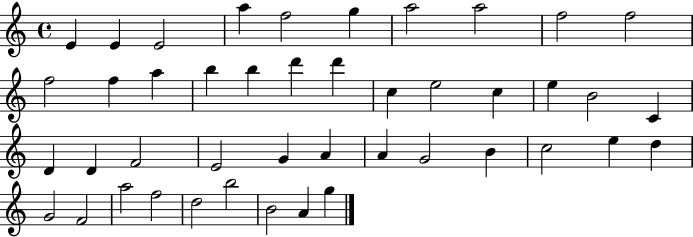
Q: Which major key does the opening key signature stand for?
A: C major